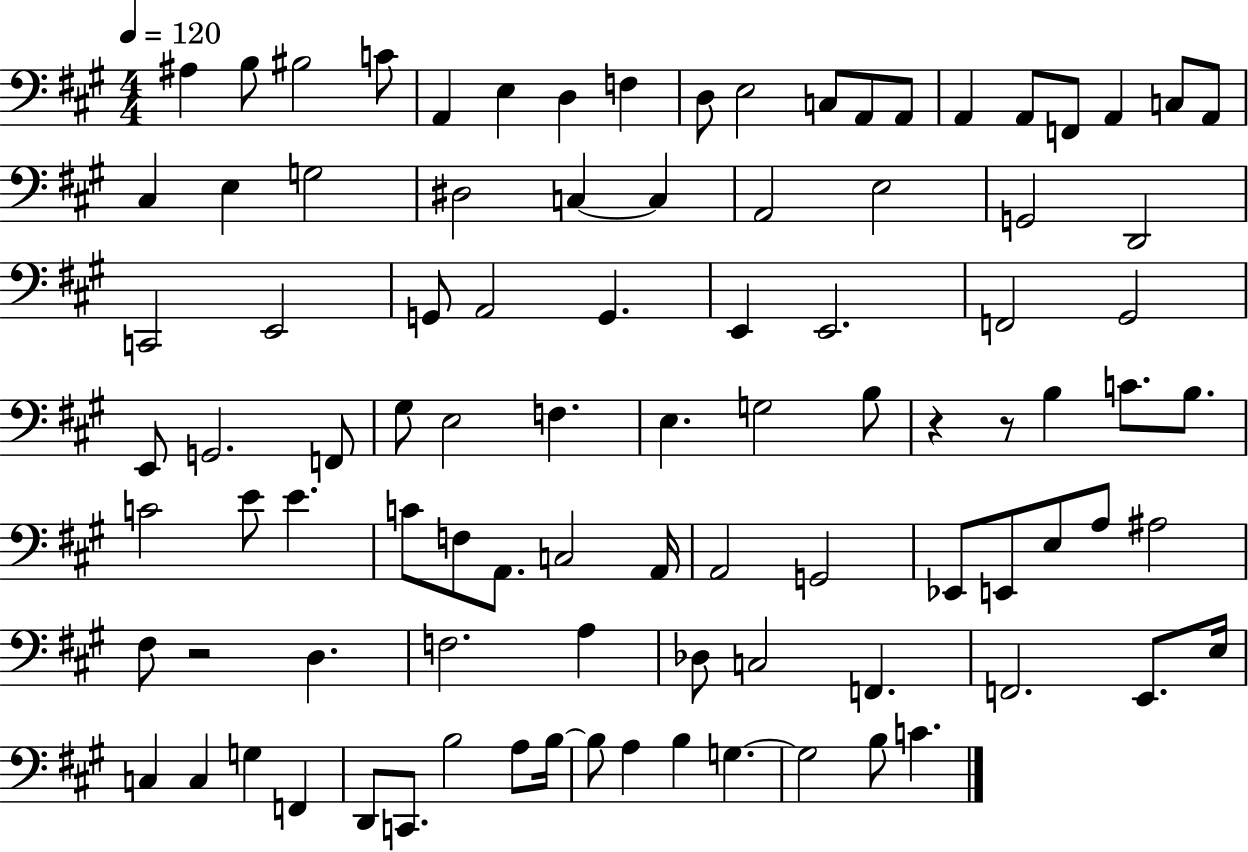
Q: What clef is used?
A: bass